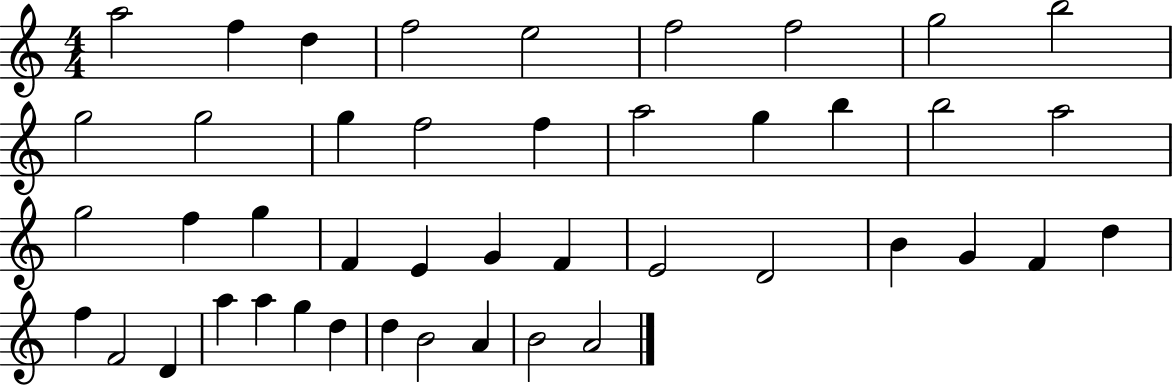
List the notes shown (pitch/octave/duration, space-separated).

A5/h F5/q D5/q F5/h E5/h F5/h F5/h G5/h B5/h G5/h G5/h G5/q F5/h F5/q A5/h G5/q B5/q B5/h A5/h G5/h F5/q G5/q F4/q E4/q G4/q F4/q E4/h D4/h B4/q G4/q F4/q D5/q F5/q F4/h D4/q A5/q A5/q G5/q D5/q D5/q B4/h A4/q B4/h A4/h